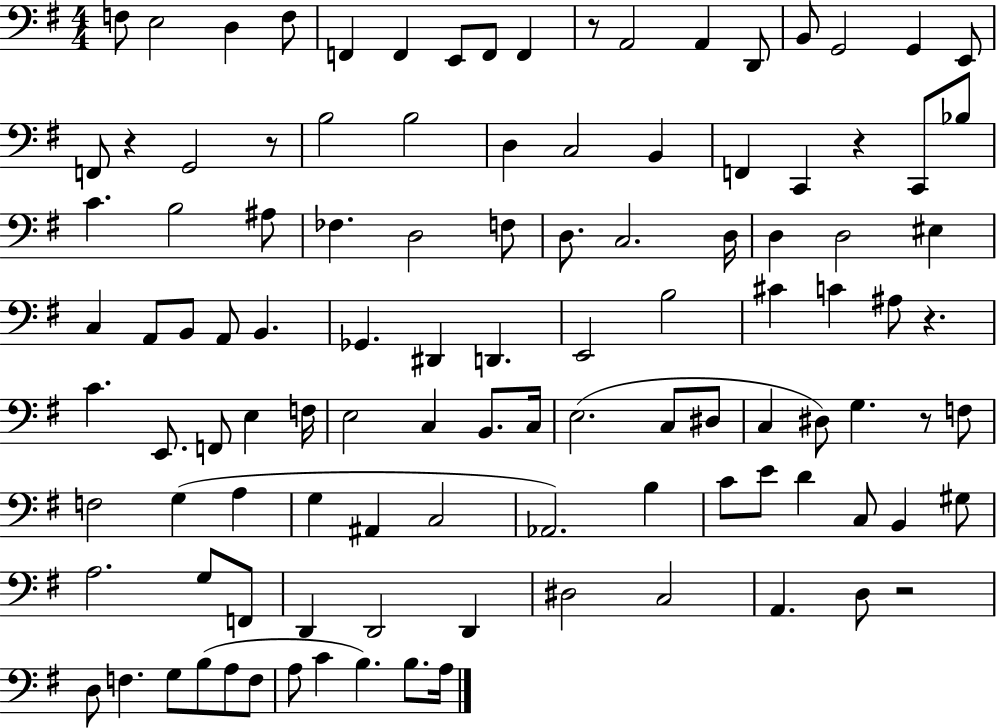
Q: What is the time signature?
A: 4/4